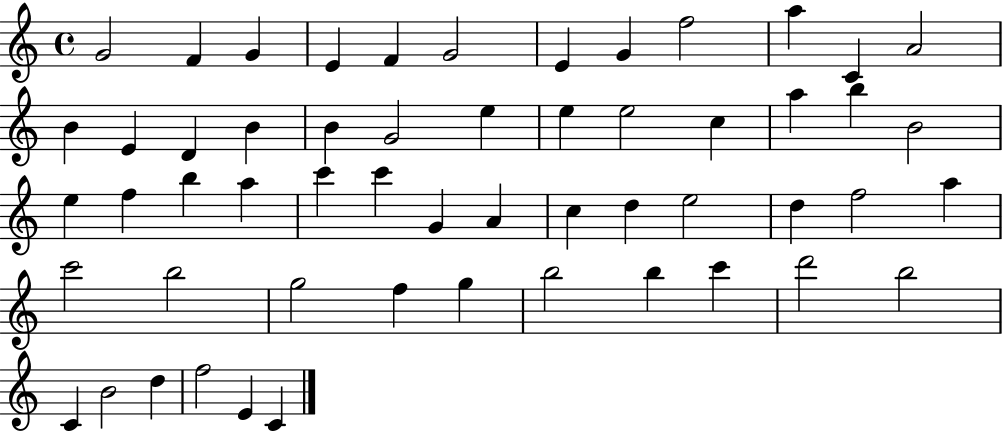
X:1
T:
M:C
L:1/8
K:C
G4 F2 G2 | E2 F2 G4 | E2 G2 f4 | a2 C2 A4 |
B2 E2 D2 B2 | B2 G4 e2 | e2 e4 c2 | a2 b2 B4 |
e2 f2 b2 a2 | c'2 c'2 G2 A2 | c2 d2 e4 | d2 f4 a2 |
c'4 b4 | g4 f2 g2 | b4 b2 c'2 | d'4 b4 |
C2 B4 d2 | f4 E2 C2 |]